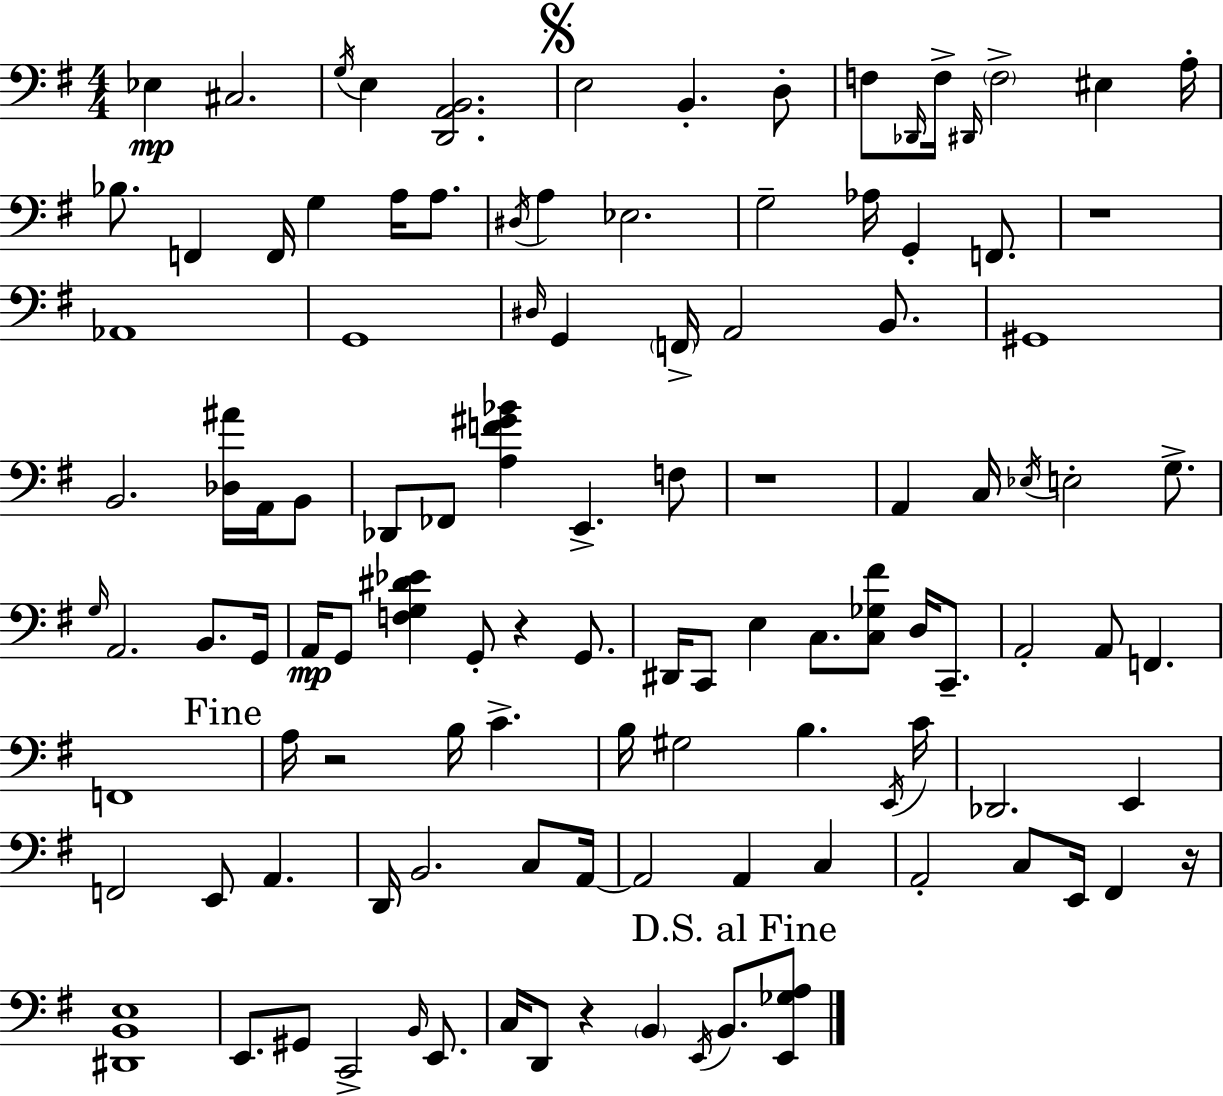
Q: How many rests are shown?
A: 6